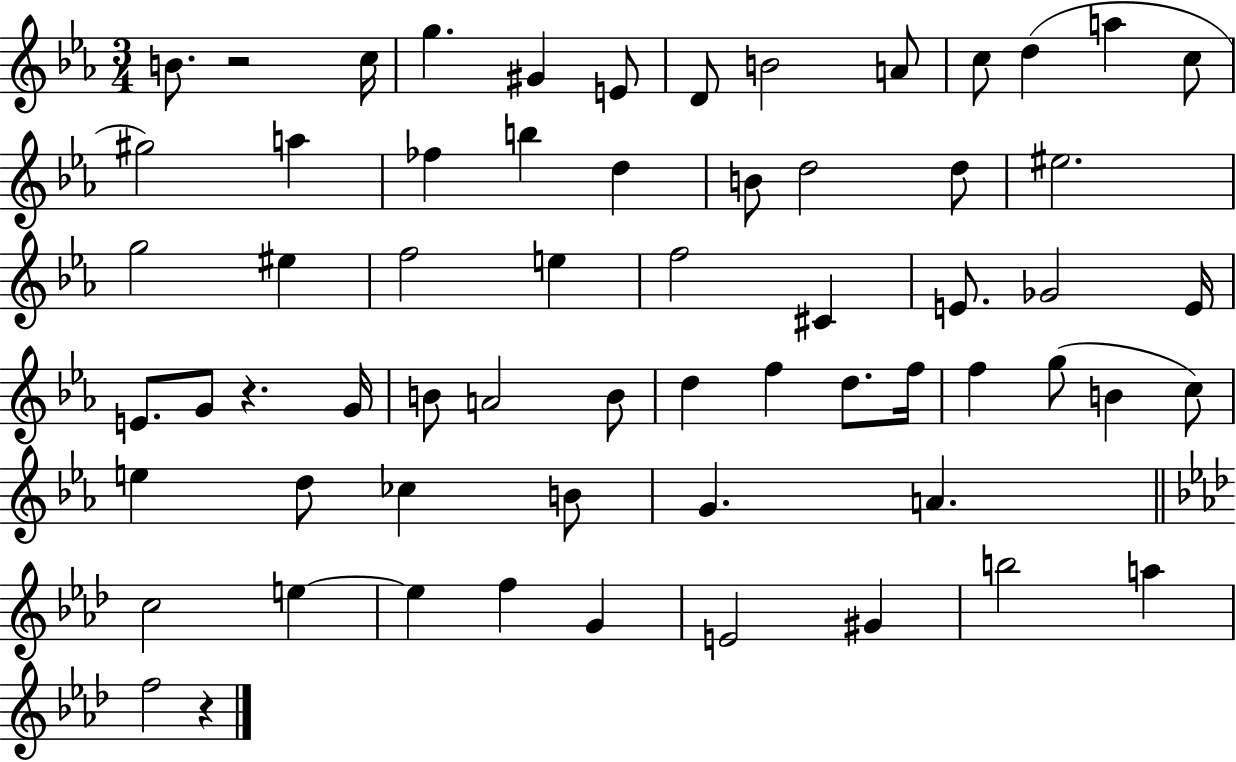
B4/e. R/h C5/s G5/q. G#4/q E4/e D4/e B4/h A4/e C5/e D5/q A5/q C5/e G#5/h A5/q Fb5/q B5/q D5/q B4/e D5/h D5/e E#5/h. G5/h E#5/q F5/h E5/q F5/h C#4/q E4/e. Gb4/h E4/s E4/e. G4/e R/q. G4/s B4/e A4/h B4/e D5/q F5/q D5/e. F5/s F5/q G5/e B4/q C5/e E5/q D5/e Cb5/q B4/e G4/q. A4/q. C5/h E5/q E5/q F5/q G4/q E4/h G#4/q B5/h A5/q F5/h R/q